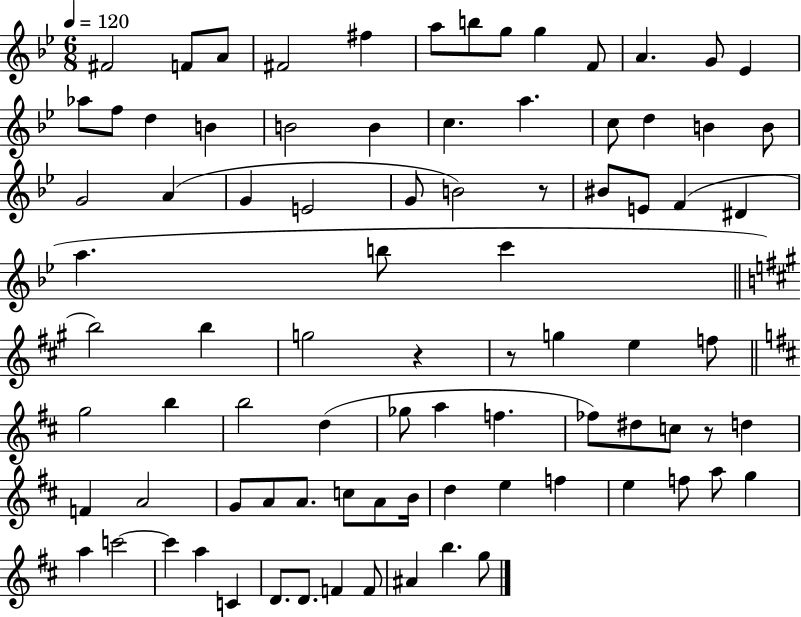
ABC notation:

X:1
T:
M:6/8
L:1/8
Q:1/4=120
K:Bb
^F4 =F A | ^F4 ^f2 | a =b g g2 F | A3 G E2 |
_a f d2 =B2 | =B4 =B2 | c3 a3 | c d2 =B2 =B |
G4 (A2 | G2 =E4 | G =B4) z | ^B =E (F2 ^D2 |
a3 =b c'2 ||
K:A
b4) b2 | =g4 z2 | z =g2 e2 =f ||
K:D
g4 b2 | b4 (d2 | _g a2 =f3 | _f) ^d =c z =d2 |
=F2 A4 | G A A3/2 =c A B/2 | d2 e2 =f2 | e2 =f a g2 |
a2 =c'4- | =c'2 a2 =C2 | D3/2 D3/2 =F2 =F | ^A2 b3 g |]